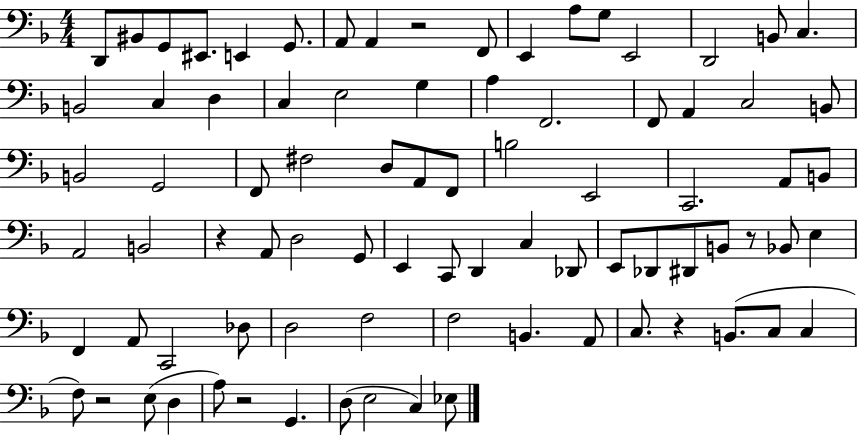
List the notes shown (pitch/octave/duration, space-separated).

D2/e B#2/e G2/e E#2/e. E2/q G2/e. A2/e A2/q R/h F2/e E2/q A3/e G3/e E2/h D2/h B2/e C3/q. B2/h C3/q D3/q C3/q E3/h G3/q A3/q F2/h. F2/e A2/q C3/h B2/e B2/h G2/h F2/e F#3/h D3/e A2/e F2/e B3/h E2/h C2/h. A2/e B2/e A2/h B2/h R/q A2/e D3/h G2/e E2/q C2/e D2/q C3/q Db2/e E2/e Db2/e D#2/e B2/e R/e Bb2/e E3/q F2/q A2/e C2/h Db3/e D3/h F3/h F3/h B2/q. A2/e C3/e. R/q B2/e. C3/e C3/q F3/e R/h E3/e D3/q A3/e R/h G2/q. D3/e E3/h C3/q Eb3/e